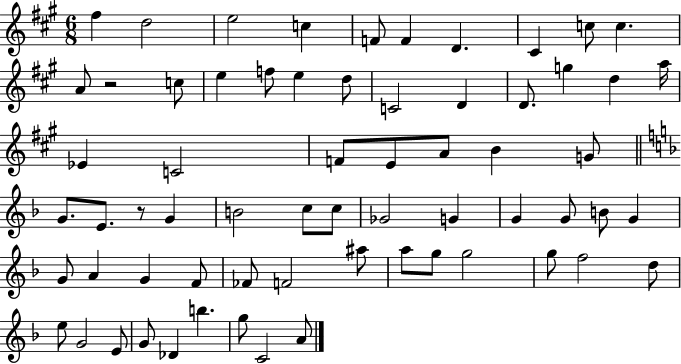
F#5/q D5/h E5/h C5/q F4/e F4/q D4/q. C#4/q C5/e C5/q. A4/e R/h C5/e E5/q F5/e E5/q D5/e C4/h D4/q D4/e. G5/q D5/q A5/s Eb4/q C4/h F4/e E4/e A4/e B4/q G4/e G4/e. E4/e. R/e G4/q B4/h C5/e C5/e Gb4/h G4/q G4/q G4/e B4/e G4/q G4/e A4/q G4/q F4/e Fb4/e F4/h A#5/e A5/e G5/e G5/h G5/e F5/h D5/e E5/e G4/h E4/e G4/e Db4/q B5/q. G5/e C4/h A4/e